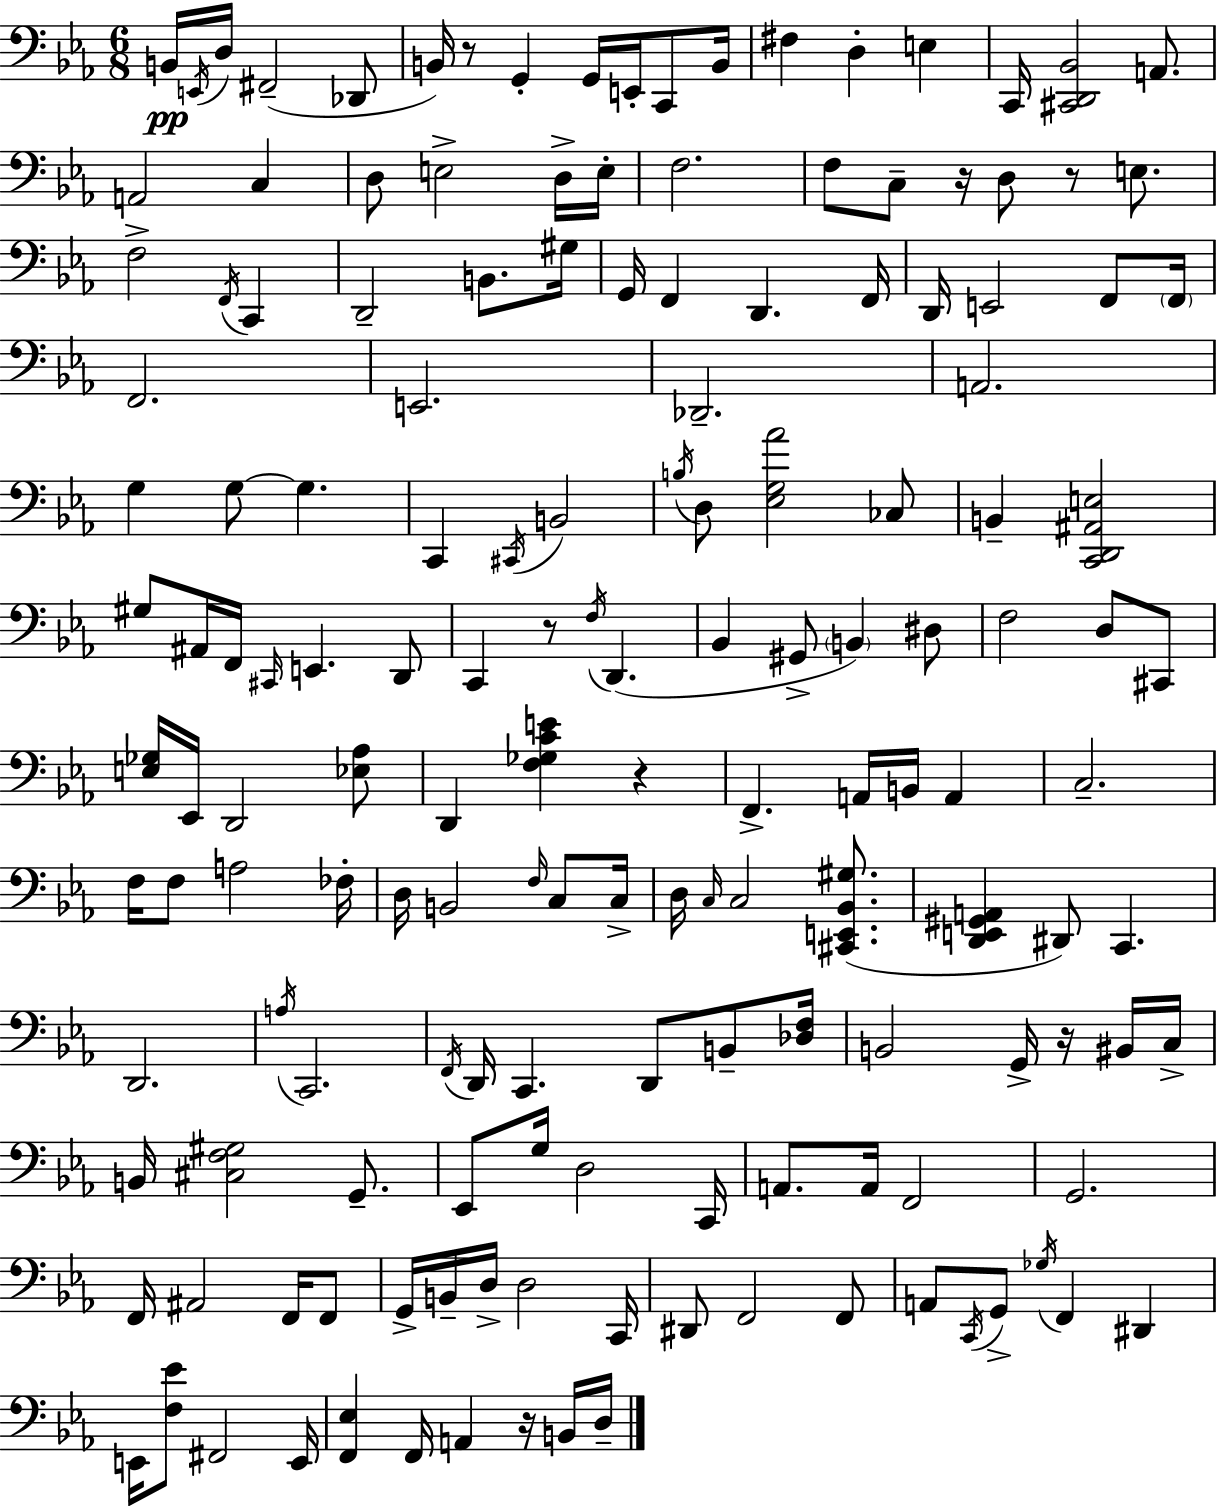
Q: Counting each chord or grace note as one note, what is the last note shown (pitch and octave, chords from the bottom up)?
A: D3